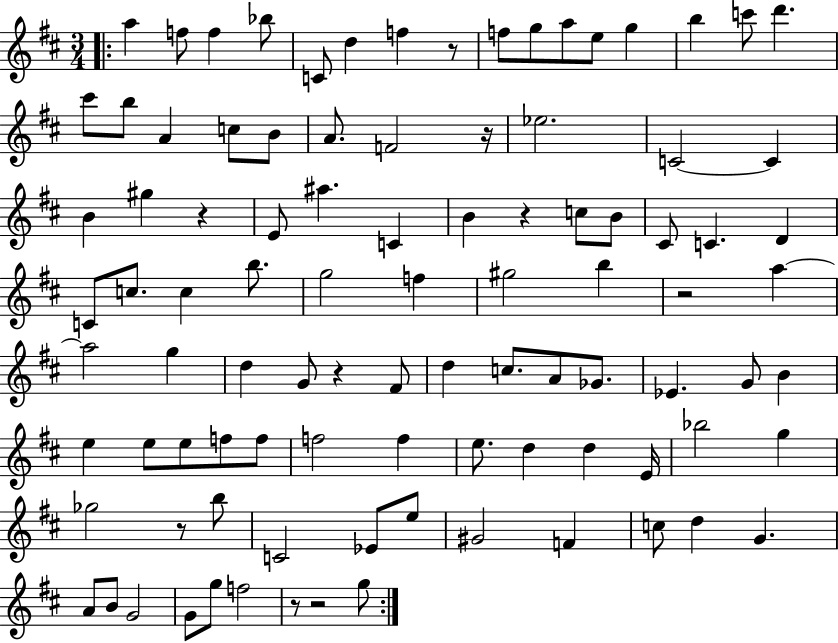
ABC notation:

X:1
T:
M:3/4
L:1/8
K:D
|: a2 =f =f2 _b | =C d2 =f2 z | =f g a e g2 | b2 =c' d'3 |
c' b A2 =c B | A3/2 =F4 z/2 | _e6 | =C4- =C2 |
B2 ^g2 z2 | E ^a3 =C2 | B2 z2 =c B | C =C3 D2 |
=C =c3/2 =c2 b3/2 | g4 =f2 | ^g4 b2 | z4 a2- |
a4 g2 | d2 G z2 F | d2 =c3/2 A _G3/2 | _E3 G B2 |
e2 e e =f =f | =f4 =f2 | e3/2 d2 d2 E/2 | _b4 g2 |
_g4 z b | =C4 _E =e | ^G4 =F2 | =c d2 G3 |
A B G4 | G g =f4 | z z4 g :|